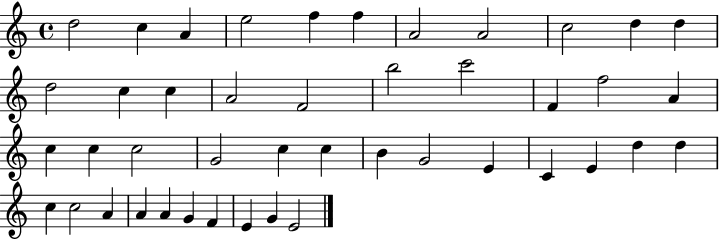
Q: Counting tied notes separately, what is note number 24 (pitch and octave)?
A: C5